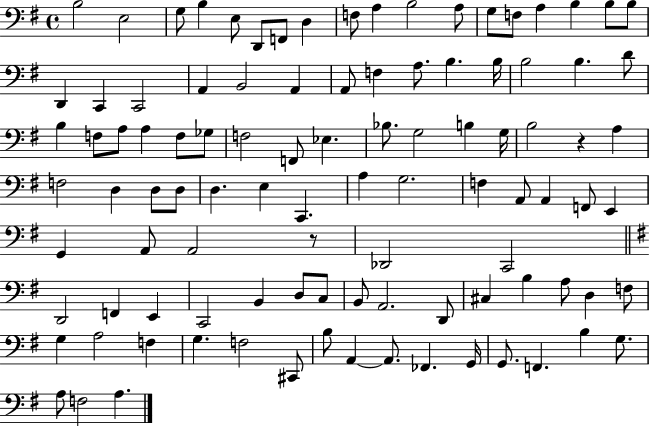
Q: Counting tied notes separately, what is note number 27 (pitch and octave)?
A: A3